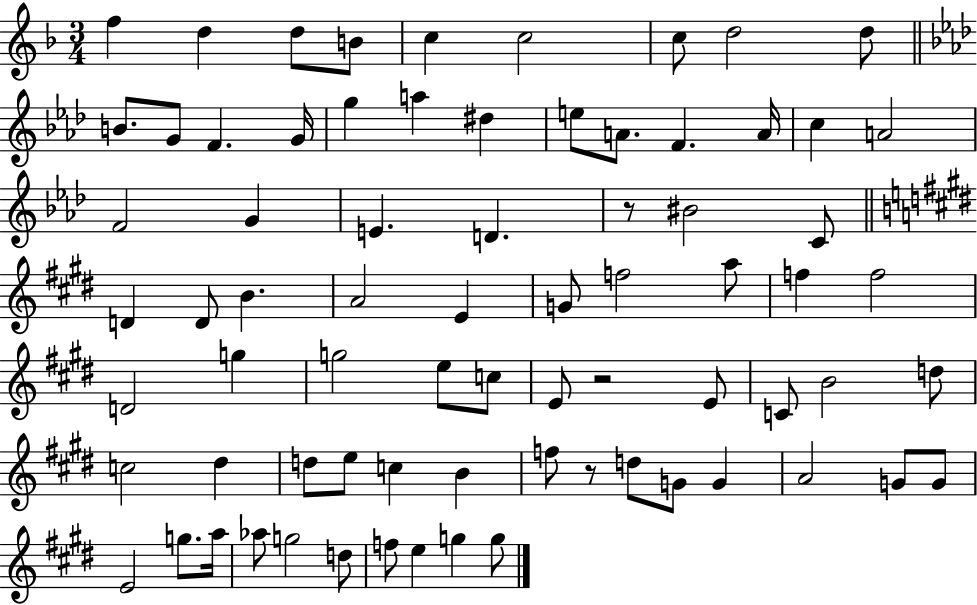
X:1
T:
M:3/4
L:1/8
K:F
f2 d2 d =B | c2 c4 | c d4 d ||
K:Ab
=B3/2 G F3 G/2 | g2 =a2 ^d2 | =e =A3/2 F3 =A/2 | c2 =A4 |
F4 G2 | =E3 =D3 | z ^B4 C ||
K:E
=D2 =D B3 | A4 E2 | =G =f4 a | =f2 =f4 |
=D4 =g2 | =g4 e =c | E z4 E | =C B4 =d |
=c4 d2 | =d e =c2 B2 | =f z =d =G =G2 | A4 =G =G |
E4 =g3/2 a/2 | _a =g4 =d | =f e2 =g2 =g |]